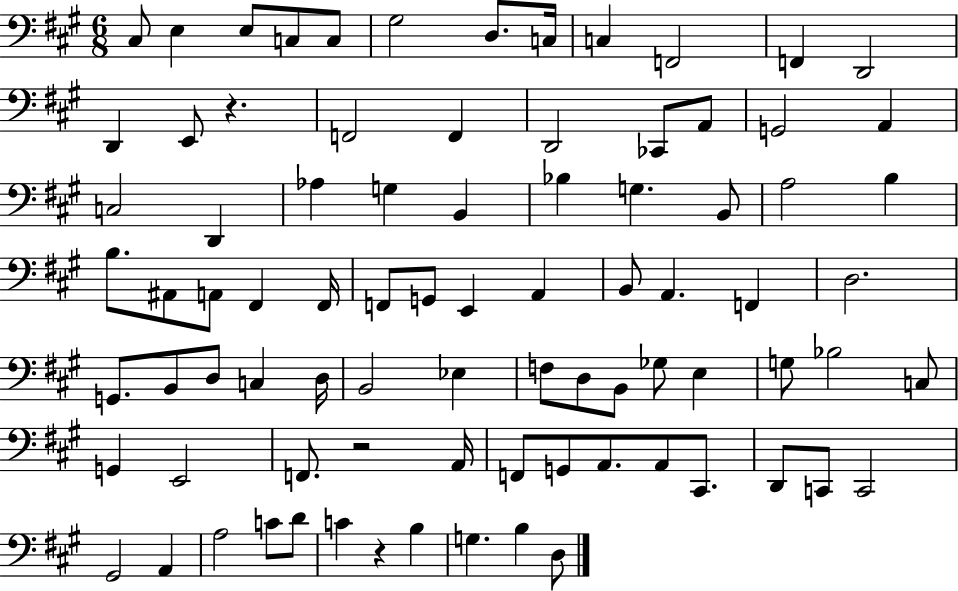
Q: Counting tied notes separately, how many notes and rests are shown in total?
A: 84